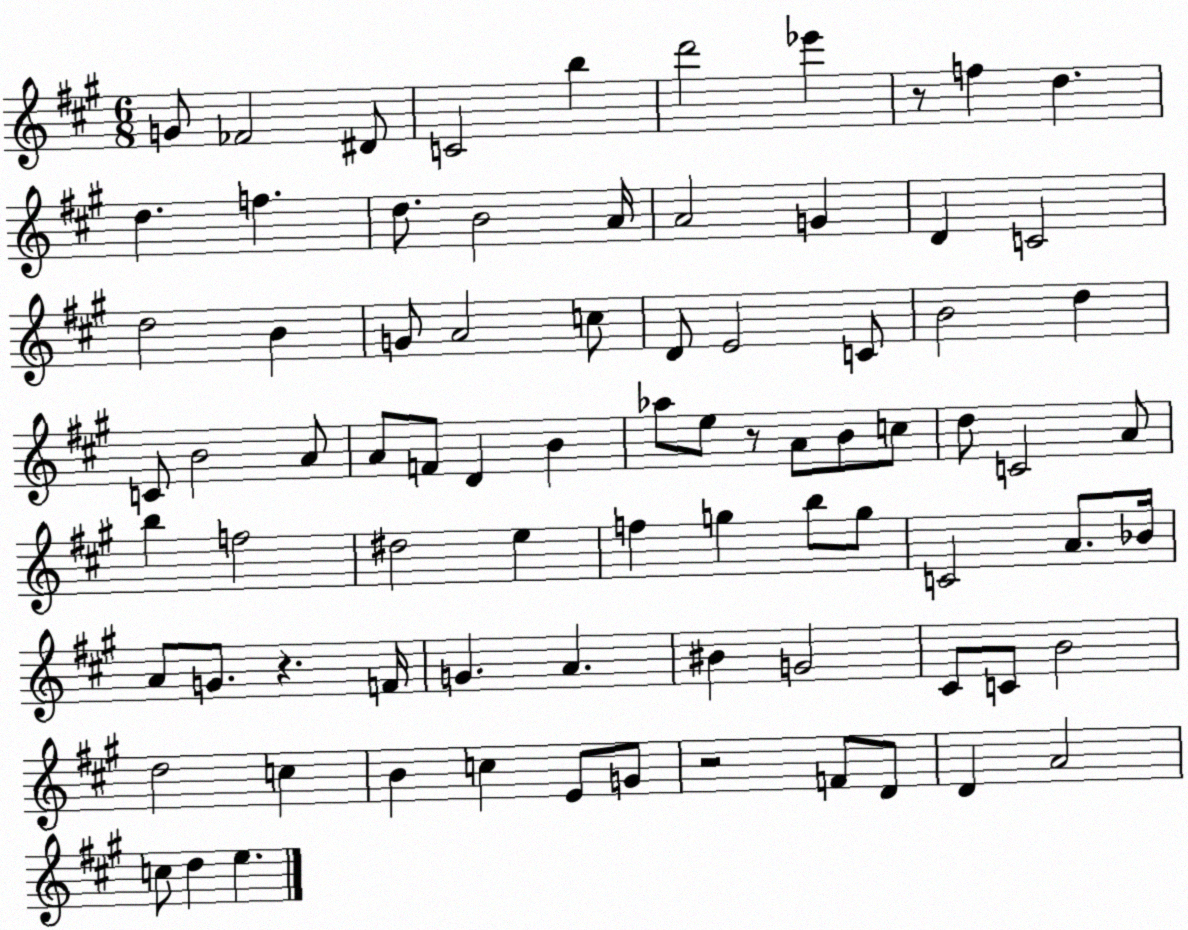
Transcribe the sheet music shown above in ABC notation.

X:1
T:
M:6/8
L:1/8
K:A
=G _F4 ^D | =C4 b2 | d'4 _e'2 | z =f2 d3 |
d3 =f3 | d3/2 B4 A/2 | A4 =G2 | D2 =C4 |
d4 B2 | =G A4 =c | D E4 =C | B4 d2 |
=C B4 A | A =F D2 B2 | _a e z =A B =c | d =C4 A |
b2 =f4 | ^d4 e2 | =f2 =g2 b =g | =C4 A3/2 _B/2 |
A =G3/2 z3 =F/2 | =G3 A3 | ^B2 =G4 | C =C B4 |
d4 =c2 | B2 =c2 E =G | z4 =F D | D2 A4 |
=c d2 e3 |]